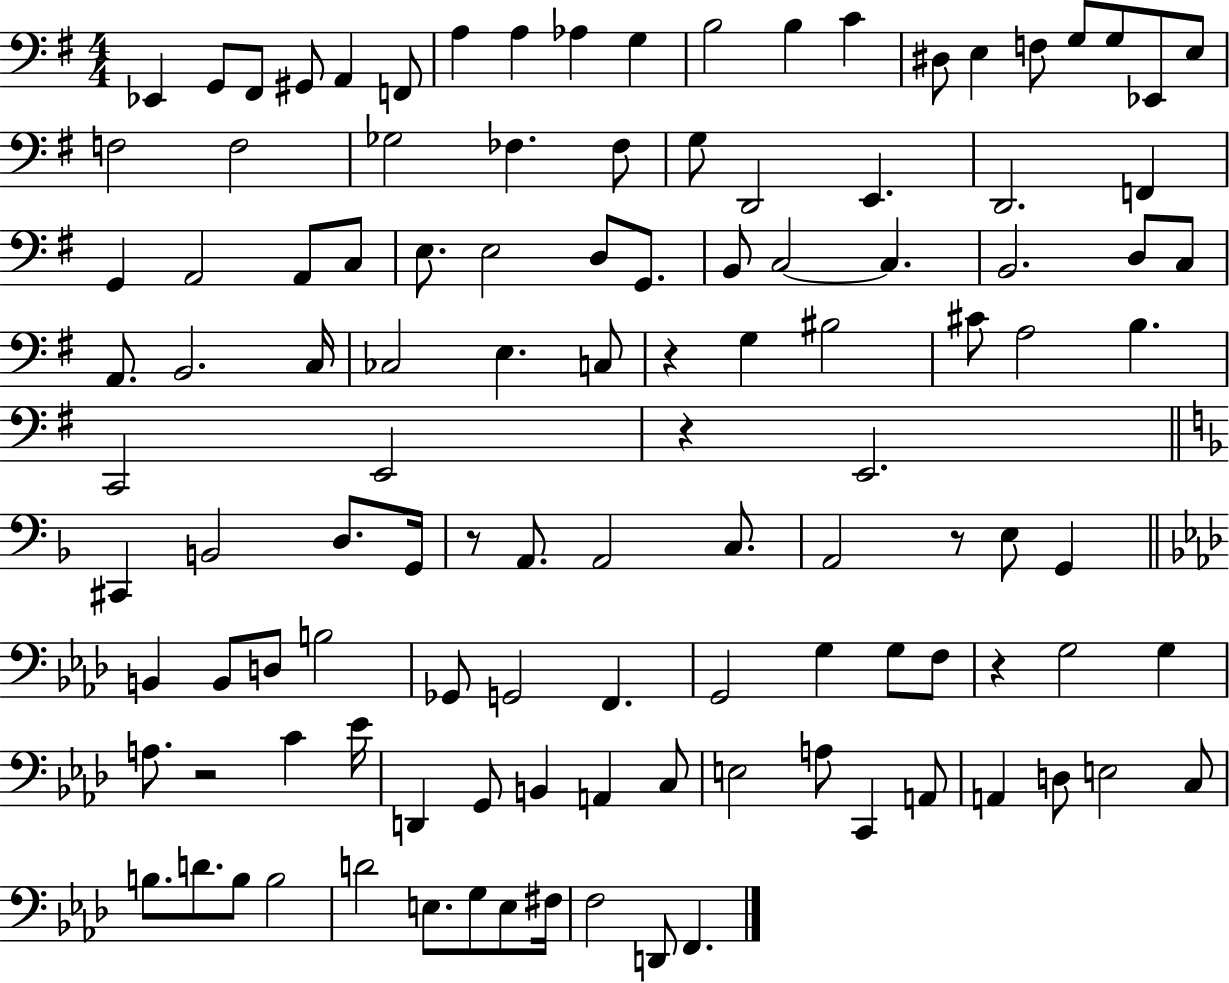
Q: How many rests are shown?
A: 6